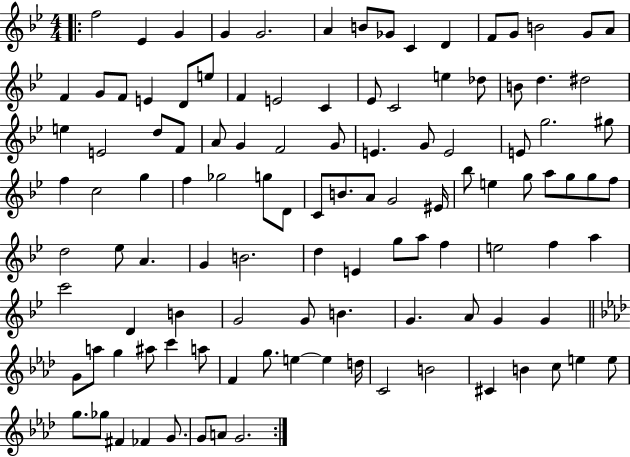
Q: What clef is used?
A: treble